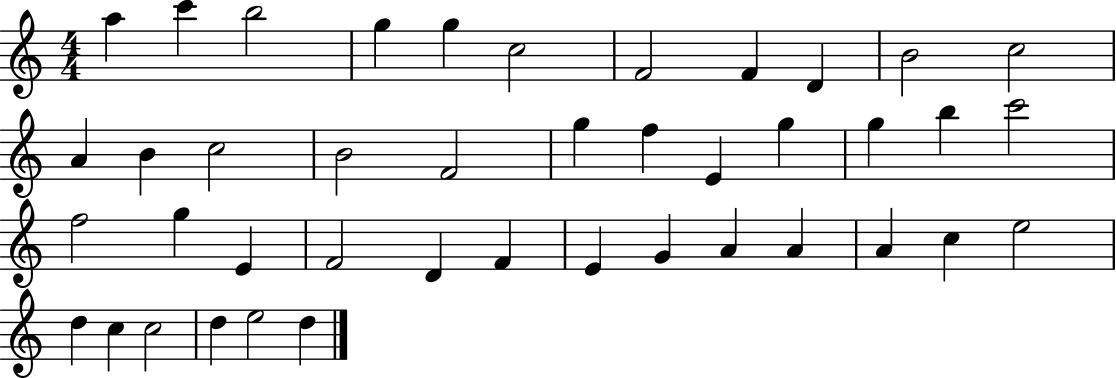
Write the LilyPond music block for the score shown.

{
  \clef treble
  \numericTimeSignature
  \time 4/4
  \key c \major
  a''4 c'''4 b''2 | g''4 g''4 c''2 | f'2 f'4 d'4 | b'2 c''2 | \break a'4 b'4 c''2 | b'2 f'2 | g''4 f''4 e'4 g''4 | g''4 b''4 c'''2 | \break f''2 g''4 e'4 | f'2 d'4 f'4 | e'4 g'4 a'4 a'4 | a'4 c''4 e''2 | \break d''4 c''4 c''2 | d''4 e''2 d''4 | \bar "|."
}